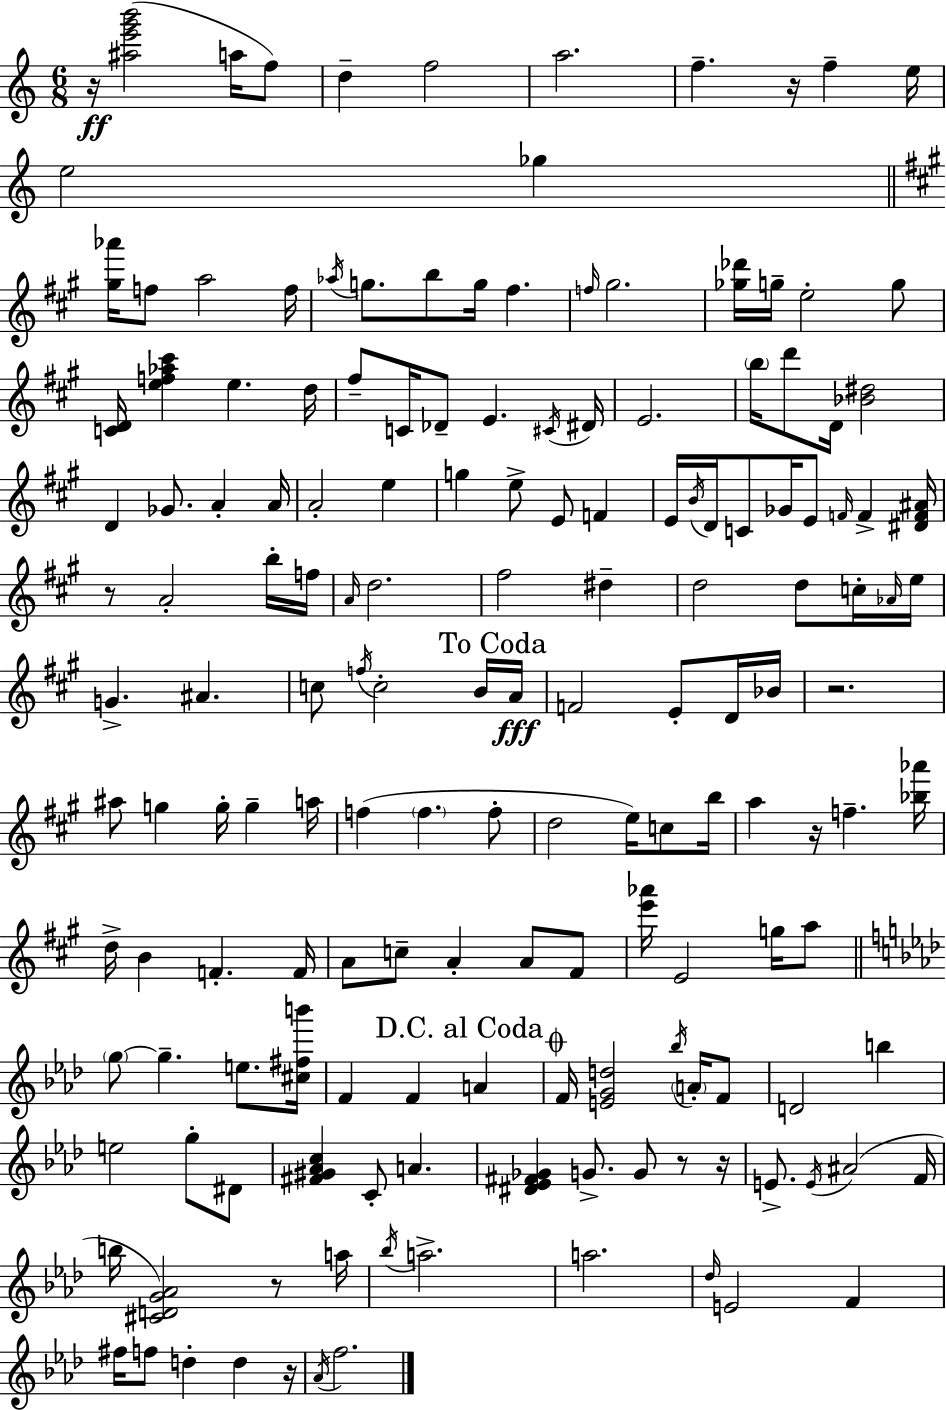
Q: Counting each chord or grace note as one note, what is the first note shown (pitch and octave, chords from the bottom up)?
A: [A#5,E6,G6,B6]